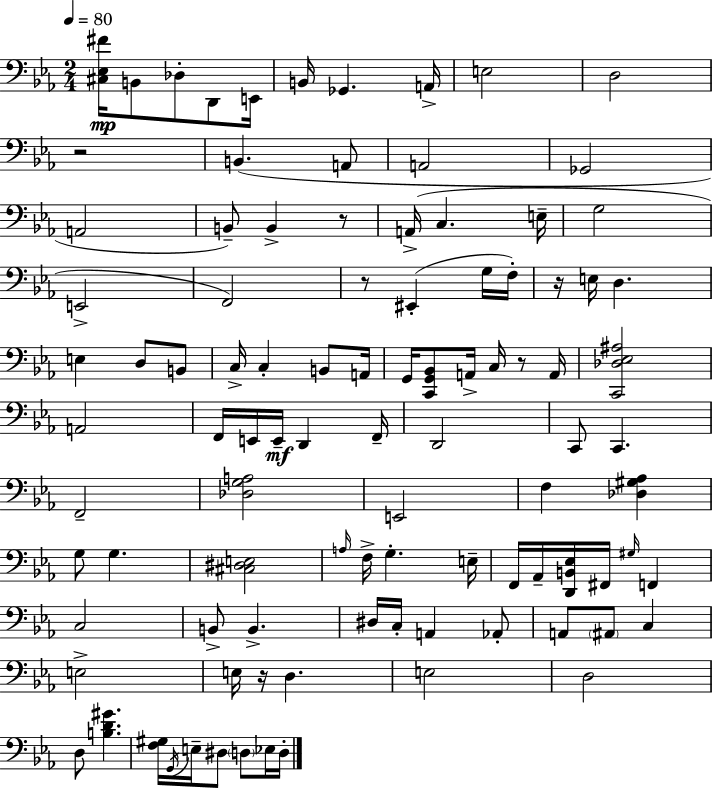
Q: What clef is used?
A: bass